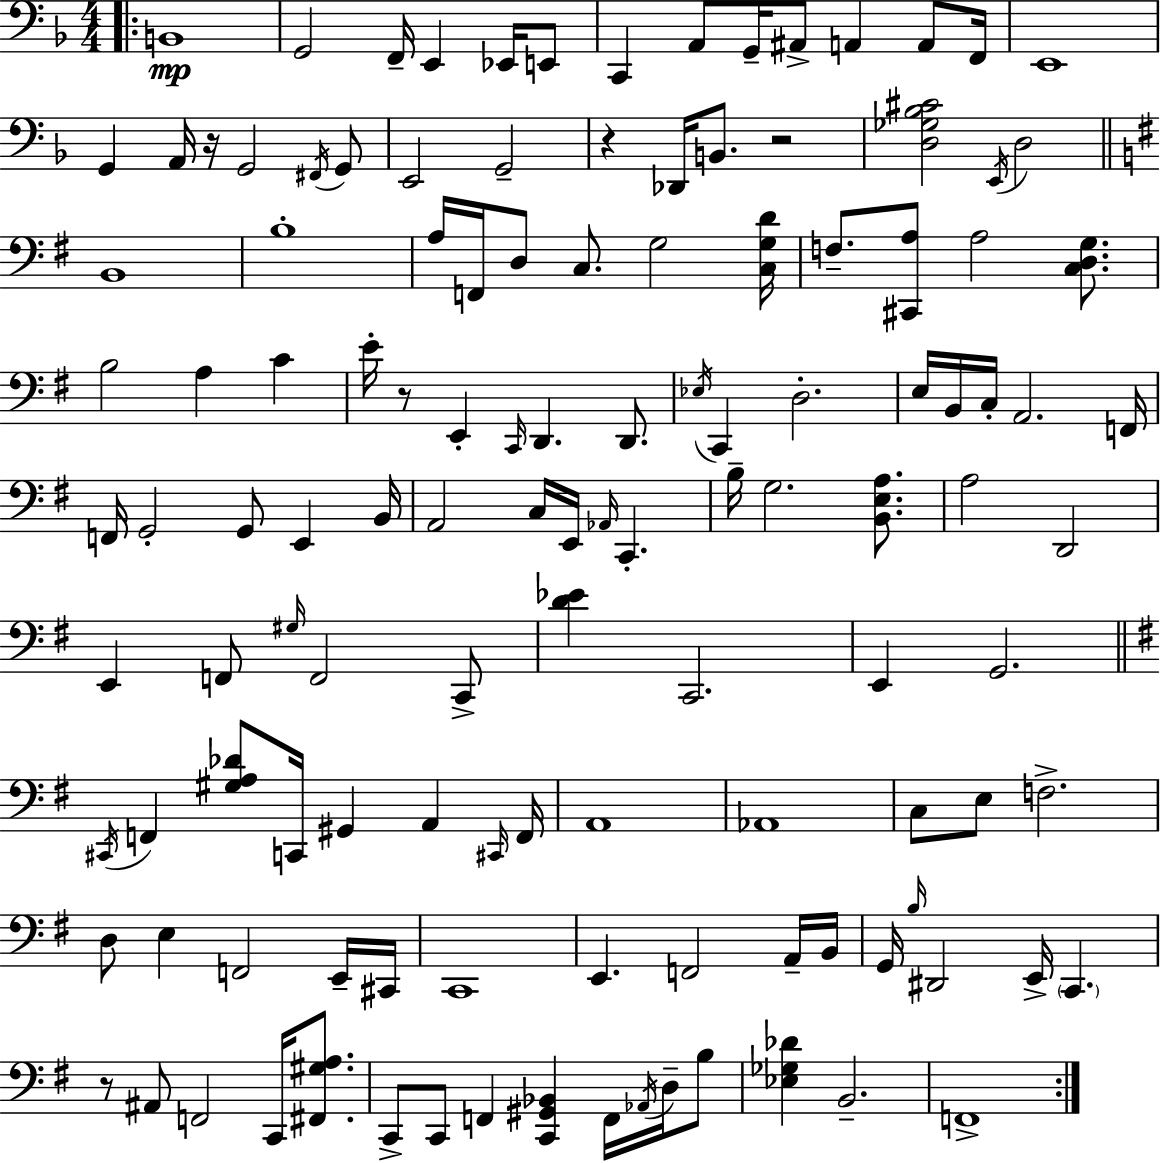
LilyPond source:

{
  \clef bass
  \numericTimeSignature
  \time 4/4
  \key d \minor
  \repeat volta 2 { \bar ".|:" b,1\mp | g,2 f,16-- e,4 ees,16 e,8 | c,4 a,8 g,16-- ais,8-> a,4 a,8 f,16 | e,1 | \break g,4 a,16 r16 g,2 \acciaccatura { fis,16 } g,8 | e,2 g,2-- | r4 des,16 b,8. r2 | <d ges bes cis'>2 \acciaccatura { e,16 } d2 | \break \bar "||" \break \key g \major b,1 | b1-. | a16 f,16 d8 c8. g2 <c g d'>16 | f8.-- <cis, a>8 a2 <c d g>8. | \break b2 a4 c'4 | e'16-. r8 e,4-. \grace { c,16 } d,4. d,8. | \acciaccatura { ees16 } c,4 d2.-. | e16 b,16 c16-. a,2. f,16 | \break f,16 g,2-. g,8 e,4 b,16 | a,2 c16 e,16 \grace { aes,16 } c,4.-. | b16-- g2. <b, e a>8. | a2 d,2 | \break e,4 f,8 \grace { gis16 } f,2 c,8-> | <d' ees'>4 c,2. | e,4 g,2. | \bar "||" \break \key e \minor \acciaccatura { cis,16 } f,4 <gis a des'>8 c,16 gis,4 a,4 \grace { cis,16 } f,16 | a,1 | aes,1 | c8 e8 f2.-> | \break d8 e4 f,2 e,16-- cis,16 | c,1 | e,4. f,2 a,16-- b,16 | g,16 \grace { b16 } dis,2 e,16-> \parenthesize c,4. | \break r8 ais,8 f,2 c,16 <fis, gis a>8. | c,8-> c,8 f,4 <c, gis, bes,>4 f,16 \acciaccatura { aes,16 } d16-- b8 | <ees ges des'>4 b,2.-- | f,1-> | \break }
}